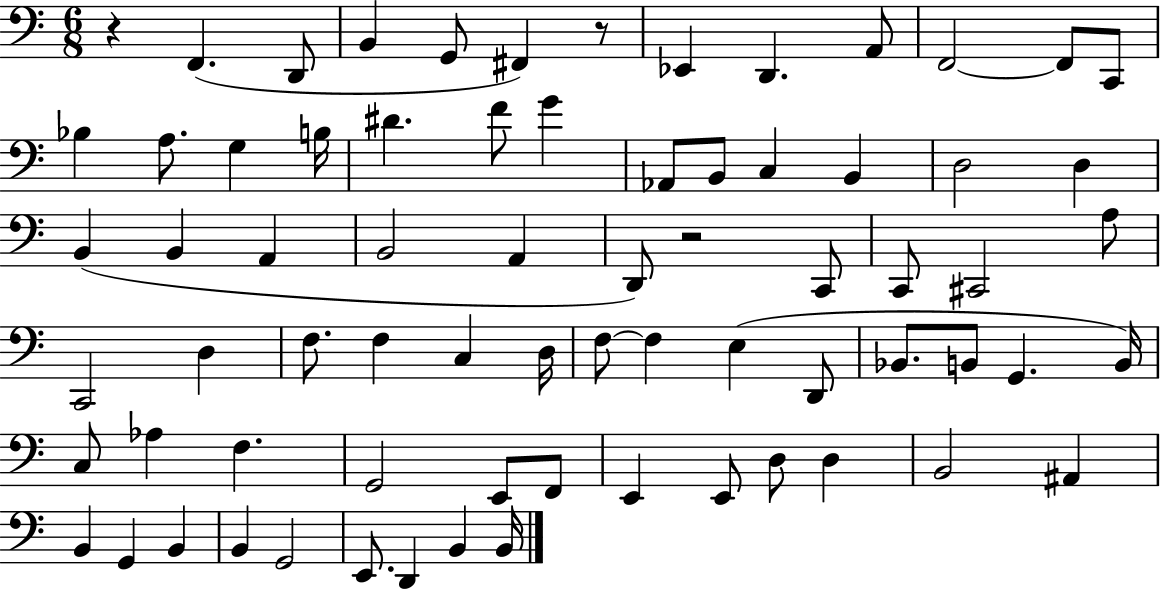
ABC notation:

X:1
T:
M:6/8
L:1/8
K:C clef=bass
z2 (F,,3 D,, | B,,2 G,, ^F,,2) z | _E,,2 D,,3 A,, | F,,4- F,, C,, |
_B,2 A,3/2 G,2 =B,/2 | ^D3 F G2 | _A,, B,, C,2 B,,2 | D,4 D,2 |
(B,,2 B,,2 A,,2 | B,,4 A,,2 | D,,) z4 C,, | C,, ^C,,4 A, |
C,,4 D,2 | F,3/2 F,2 C,2 D,/2 | F,- F,2 (E,2 D,, | _B,,3/2 =B,, G,,3 =B,,/2) |
C, _A,2 F,3 | G,,4 E,, F,, | E,,2 E,, D, D,2 | B,,4 ^A,,2 |
B,,2 G,,2 B,,2 | B,,2 G,,4 | E,,3/2 D,,2 B,,2 B,,/2 |]